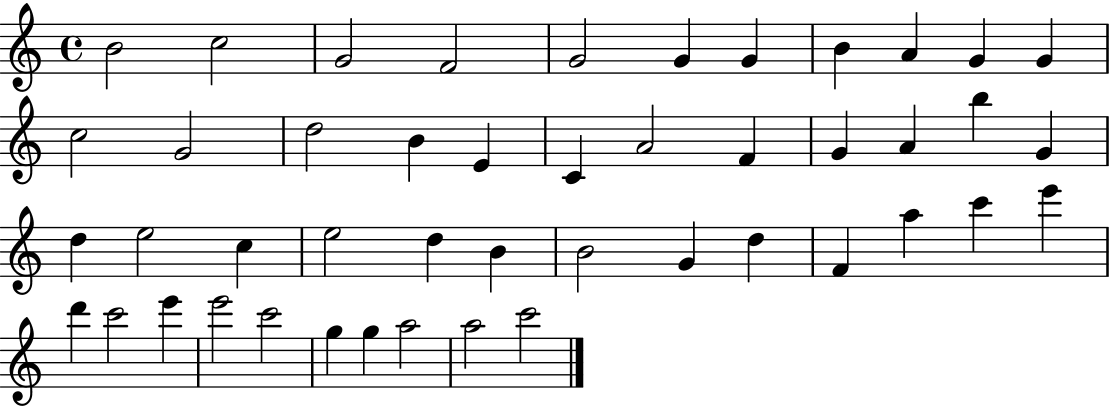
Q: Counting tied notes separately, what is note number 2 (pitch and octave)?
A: C5